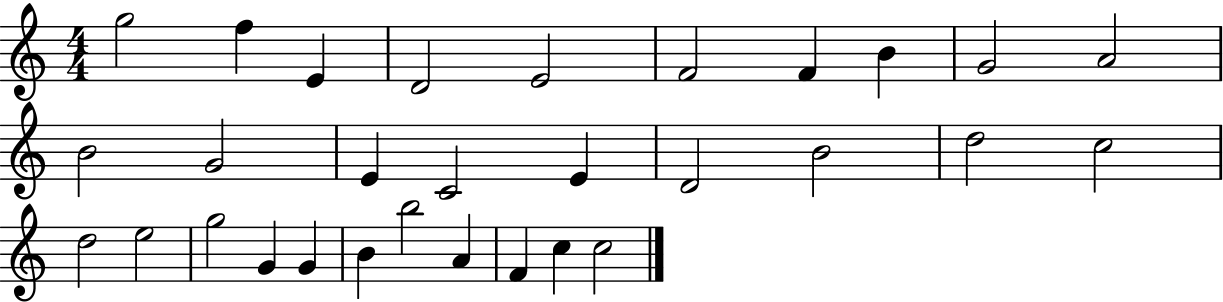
{
  \clef treble
  \numericTimeSignature
  \time 4/4
  \key c \major
  g''2 f''4 e'4 | d'2 e'2 | f'2 f'4 b'4 | g'2 a'2 | \break b'2 g'2 | e'4 c'2 e'4 | d'2 b'2 | d''2 c''2 | \break d''2 e''2 | g''2 g'4 g'4 | b'4 b''2 a'4 | f'4 c''4 c''2 | \break \bar "|."
}